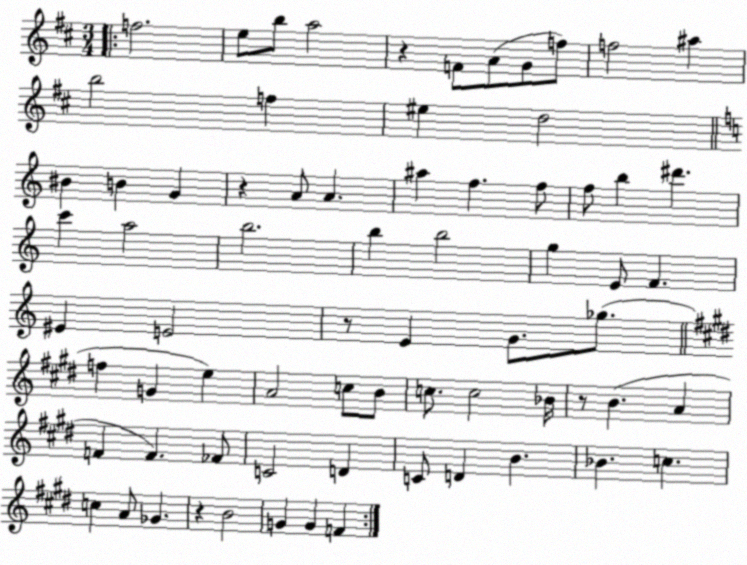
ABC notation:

X:1
T:
M:3/4
L:1/8
K:D
|: =f6 | e b a4 | z2 =F (A G =f) | =f4 ^a2 |
b4 =f2 | ^e2 d4 ||
K:Am
^B2 =B2 G2 | z2 A A3 | ^a2 f3 f | f b2 ^d'3 |
c'2 a4 | b6 | b2 b4 | g2 E F3 |
^E2 =E4 | z E2 G3/2 (_g3/2 ||
K:E
=f2 =G2 e2) | A4 =c B | =c3/2 =c4 _B/2 | z (B3 A2 |
=F2 =F3) _F | =C4 =D2 | =C =D2 B3 | _B3 =c3 |
=c2 A _G3 | z2 B4 | =G2 =G2 =F2 :|